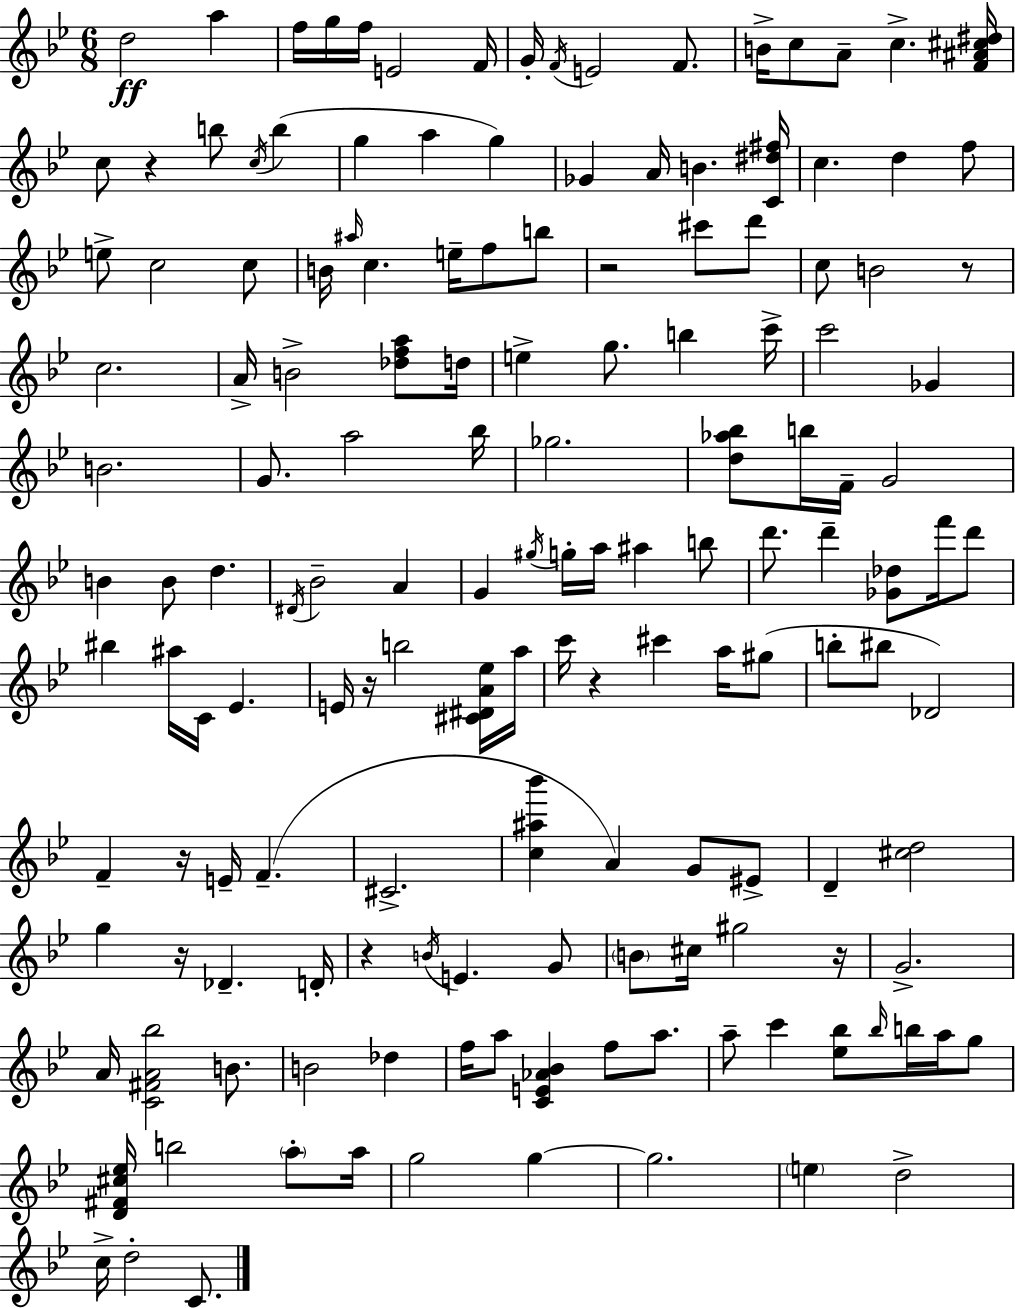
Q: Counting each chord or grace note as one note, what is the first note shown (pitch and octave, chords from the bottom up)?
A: D5